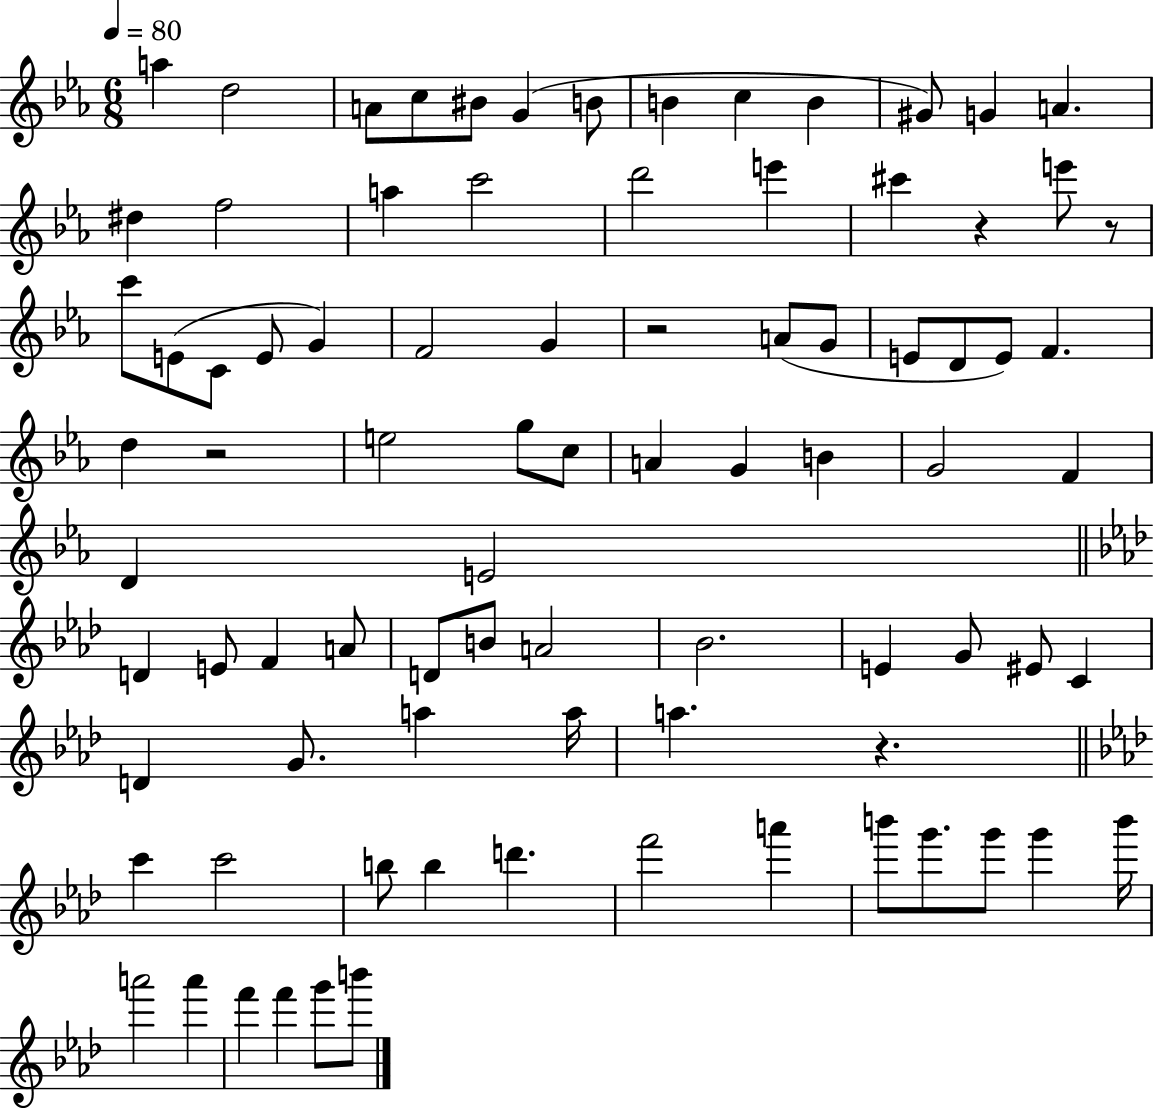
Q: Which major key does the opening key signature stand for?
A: Eb major